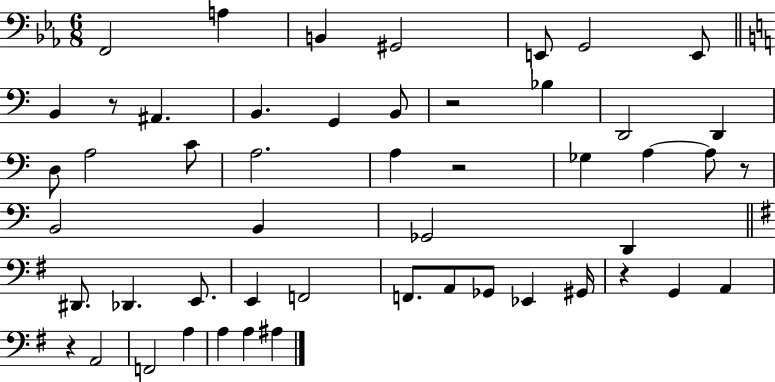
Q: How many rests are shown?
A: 6